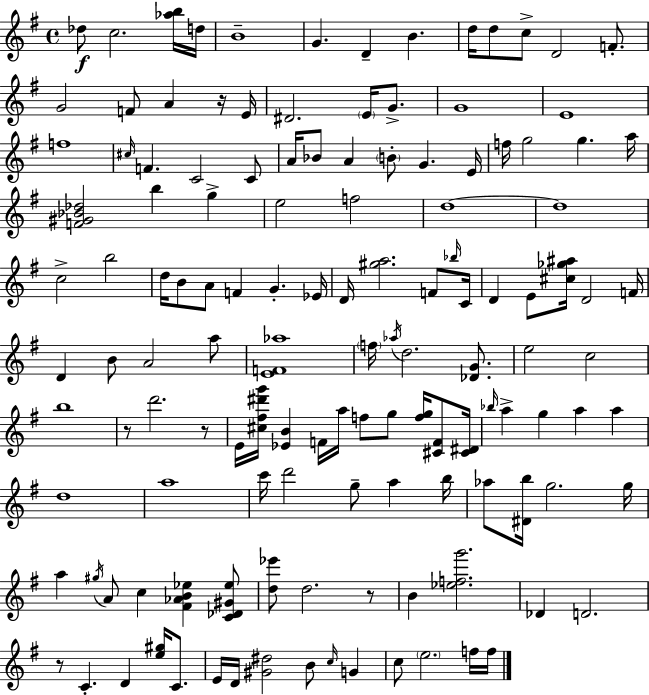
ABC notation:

X:1
T:
M:C
L:1/8
K:G
!f!_d c6 [_ab]/2 =d/2 | !tenuto!B8 | G3 !tenuto!D2 B3 | d/2 d !accent!c D4 .=F3/2 |
G4 =F A2 z/2 E/2 | ^D6 E/2 !accent!G3/2 | G8 | E8 |
=f8 | {^c/2} =F3 =C4 =C | A/2 _B A2 .=B G3 E/2 | =f/2 g4 g3 a/2 |
[=F^G_B_d]4 =b2 !accent!=g2 | e4 =f4 | d8- | d8 |
!accent!c4 b4 | d/2 B A =F2 .G3 _E/2 | D/2 [^ga]6 =F {_b/2} C/2 | D2 E [^c_g^a]/2 D4 =F/2 |
D2 B A4 a | [E=F_a]8 | =f/2 {/_a/2} d6 [_DG]3/2 | e4 c4 |
b8 | z d'6 z | E/2 [^cf^d'g']/2 [_EB]2 =F/2 a/2 =f g [=fg]/2 [^C=F] [^C^D]/2 | {_b/2} !accent!a2 g2 a2 a2 |
d8 | a8 | c'/2 d'4 !tenuto!g a2 b/2 | _a [^Db]/2 g6 g/2 |
a2 {/^g/2} A c2 [F_AB_e]2 [C_D^G_e] | [d_e'] d6 z | B2 [_e=fg']6 | _D2 =D6 |
z .C3 D2 [e^g]/2 C3/2 | E/2 D/2 [^G^d]4 B {c/2} =G2 | c e6 =f/2 =f/2 |]